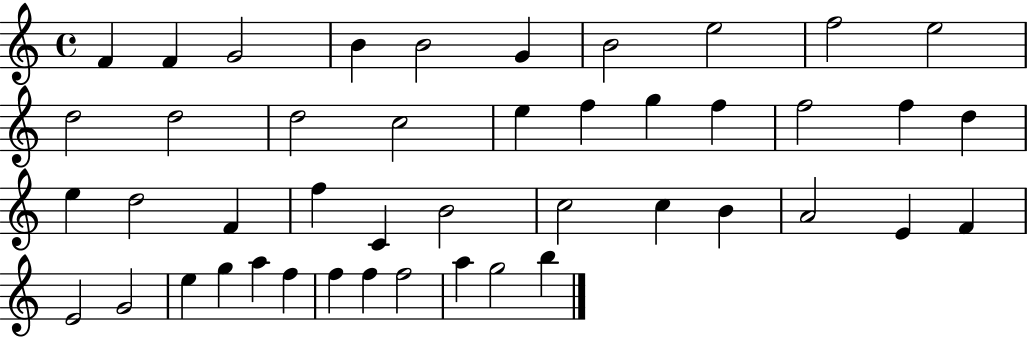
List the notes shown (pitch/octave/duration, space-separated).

F4/q F4/q G4/h B4/q B4/h G4/q B4/h E5/h F5/h E5/h D5/h D5/h D5/h C5/h E5/q F5/q G5/q F5/q F5/h F5/q D5/q E5/q D5/h F4/q F5/q C4/q B4/h C5/h C5/q B4/q A4/h E4/q F4/q E4/h G4/h E5/q G5/q A5/q F5/q F5/q F5/q F5/h A5/q G5/h B5/q